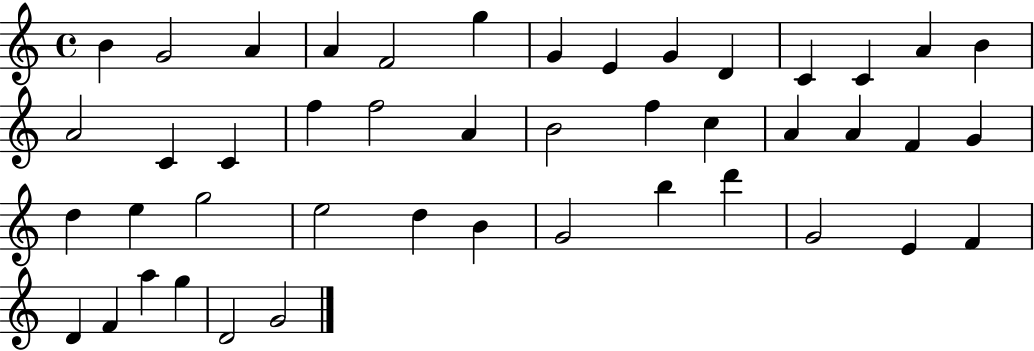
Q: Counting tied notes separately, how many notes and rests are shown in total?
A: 45